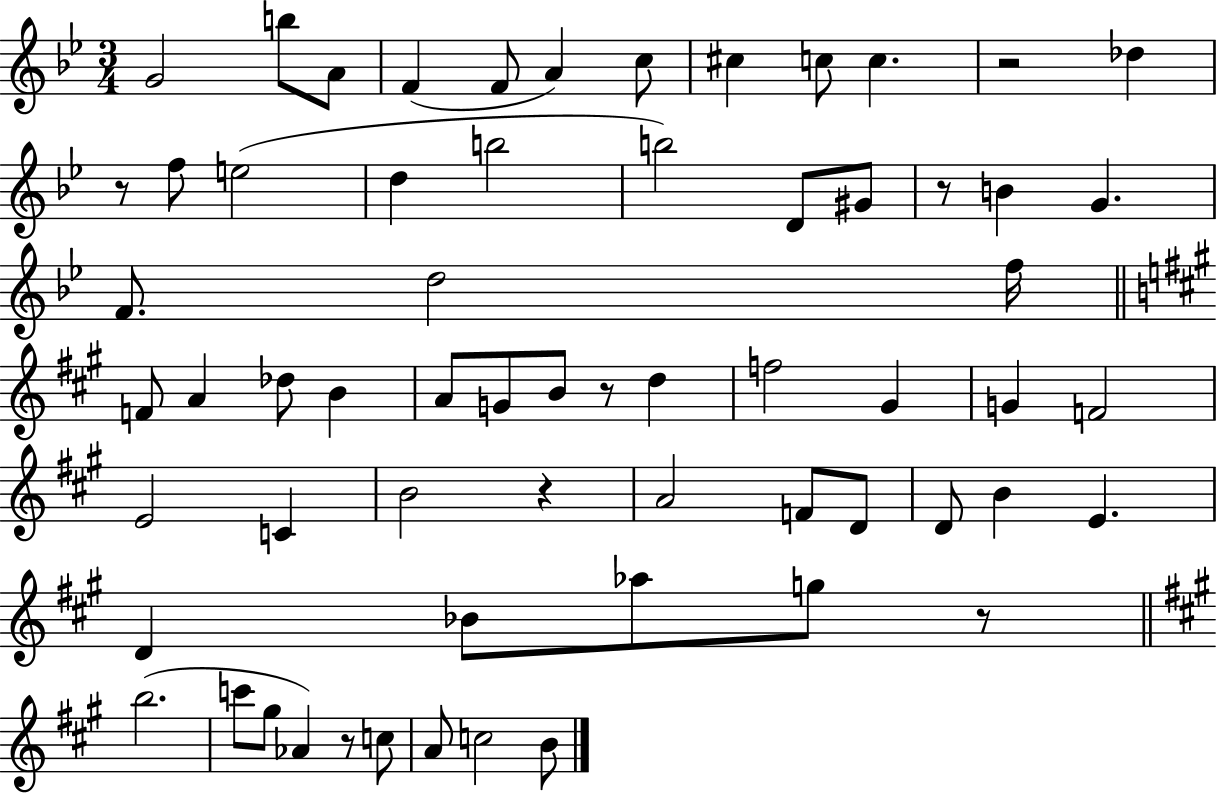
{
  \clef treble
  \numericTimeSignature
  \time 3/4
  \key bes \major
  g'2 b''8 a'8 | f'4( f'8 a'4) c''8 | cis''4 c''8 c''4. | r2 des''4 | \break r8 f''8 e''2( | d''4 b''2 | b''2) d'8 gis'8 | r8 b'4 g'4. | \break f'8. d''2 f''16 | \bar "||" \break \key a \major f'8 a'4 des''8 b'4 | a'8 g'8 b'8 r8 d''4 | f''2 gis'4 | g'4 f'2 | \break e'2 c'4 | b'2 r4 | a'2 f'8 d'8 | d'8 b'4 e'4. | \break d'4 bes'8 aes''8 g''8 r8 | \bar "||" \break \key a \major b''2.( | c'''8 gis''8 aes'4) r8 c''8 | a'8 c''2 b'8 | \bar "|."
}